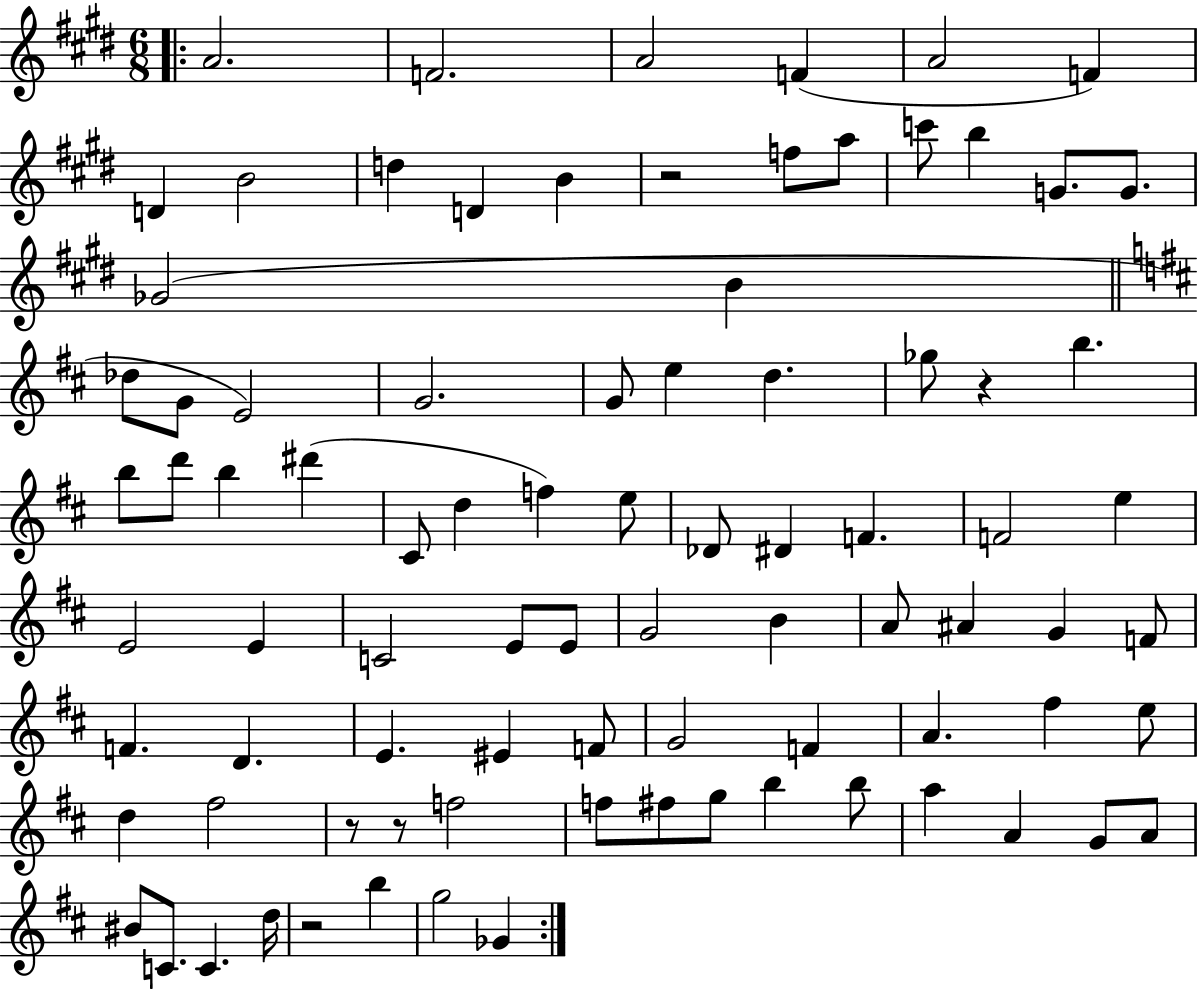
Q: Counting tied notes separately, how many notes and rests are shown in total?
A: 86